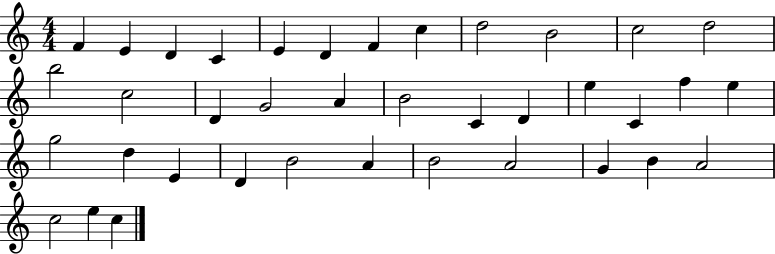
X:1
T:
M:4/4
L:1/8
K:C
F2 E2 D2 C2 | E2 D2 F2 c2 | d4 B4 | c4 d4 |
b4 c4 | D2 G4 A2 | B4 C2 D2 | e2 C2 f2 e2 |
g4 d2 E2 | D2 B4 A2 | B4 A4 | G2 B2 A4 |
c4 e2 c2 |]